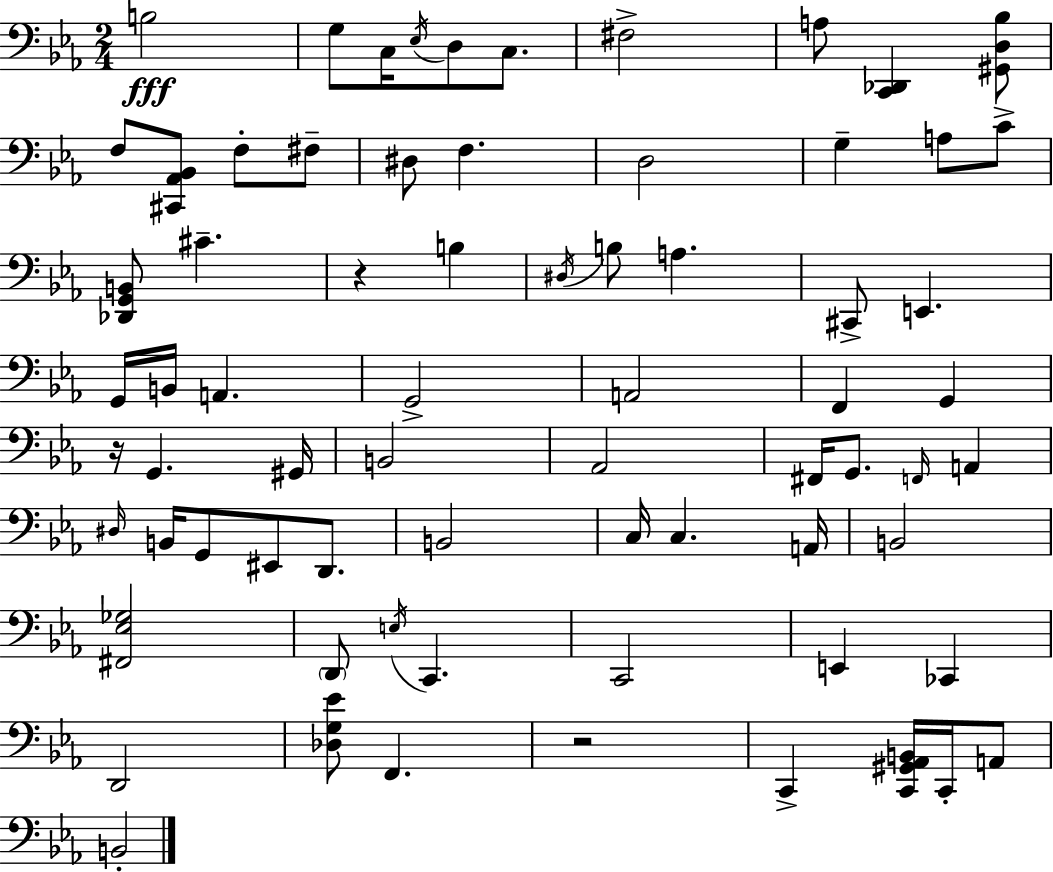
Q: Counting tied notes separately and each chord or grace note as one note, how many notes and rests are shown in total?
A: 71